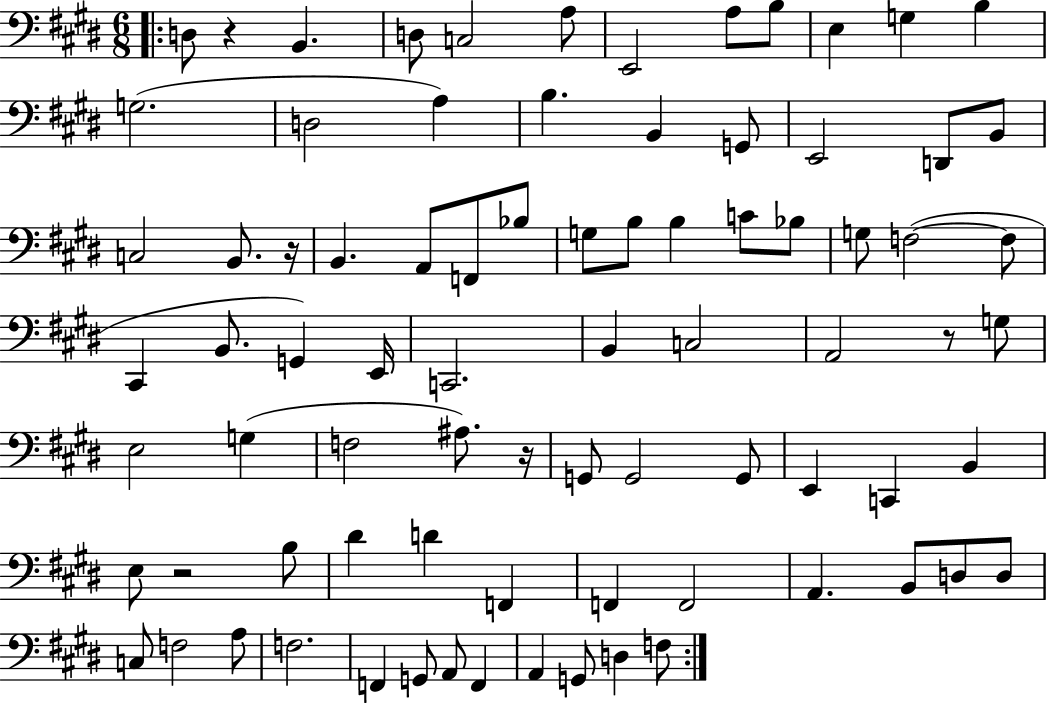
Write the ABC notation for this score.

X:1
T:
M:6/8
L:1/8
K:E clef=bass
|: =D, z2 B,,3 | =D, =C,4 A, | E,,4 A, B, | E,2 =G,2 B,2 |
(=G,6 | =D,4 A,2) | B,3 B,,2 =G,, | E,,4 =D,, B,, |
=C,4 B,,3/2 z/2 | B,,3 A,, =F,, _B, | =G, B, B,2 =C _B, | =G, (=F,4- =F, |
C,,2 B,,3/2 =G,,2) E,,/2 | =C,,6 | B,,2 =C,4 | A,,4 z =G, |
E,4 (=G,2 | =F,4 ^A,3/2) z/2 | =G,, =G,,4 =G,, | E,,2 =C,,2 B,,2 |
E, z4 B, | D2 =D2 =F,,2 | =F,,2 =F,,4 | A,,3 B,, =D, =D, |
=C, =F,4 A, | =F,6 | =F,,2 =G,, A,, =F,,2 | A,,2 =G,, =D,2 =F, :|